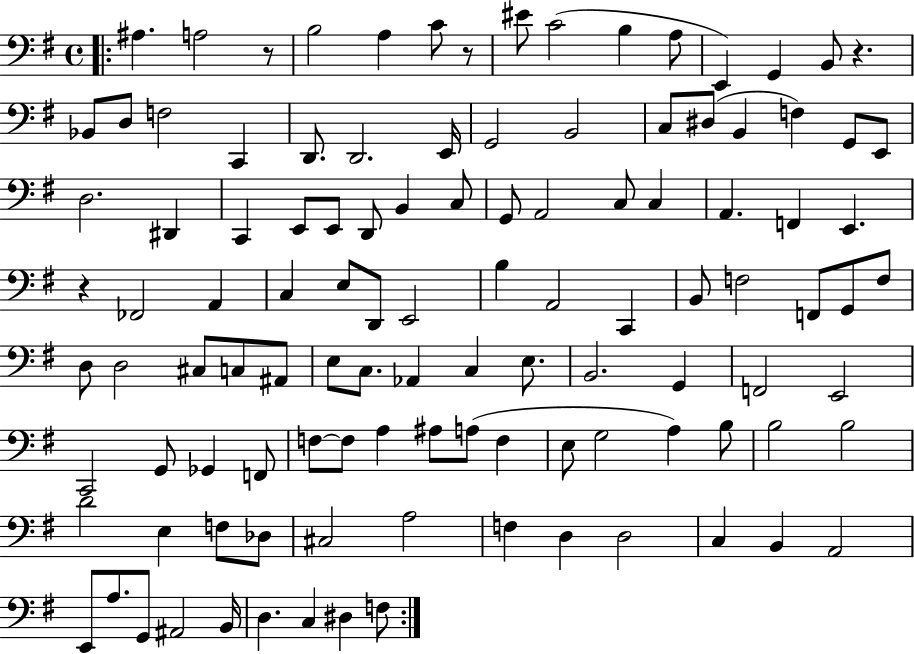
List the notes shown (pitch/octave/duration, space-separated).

A#3/q. A3/h R/e B3/h A3/q C4/e R/e E#4/e C4/h B3/q A3/e E2/q G2/q B2/e R/q. Bb2/e D3/e F3/h C2/q D2/e. D2/h. E2/s G2/h B2/h C3/e D#3/e B2/q F3/q G2/e E2/e D3/h. D#2/q C2/q E2/e E2/e D2/e B2/q C3/e G2/e A2/h C3/e C3/q A2/q. F2/q E2/q. R/q Fb2/h A2/q C3/q E3/e D2/e E2/h B3/q A2/h C2/q B2/e F3/h F2/e G2/e F3/e D3/e D3/h C#3/e C3/e A#2/e E3/e C3/e. Ab2/q C3/q E3/e. B2/h. G2/q F2/h E2/h C2/h G2/e Gb2/q F2/e F3/e F3/e A3/q A#3/e A3/e F3/q E3/e G3/h A3/q B3/e B3/h B3/h D4/h E3/q F3/e Db3/e C#3/h A3/h F3/q D3/q D3/h C3/q B2/q A2/h E2/e A3/e. G2/e A#2/h B2/s D3/q. C3/q D#3/q F3/e